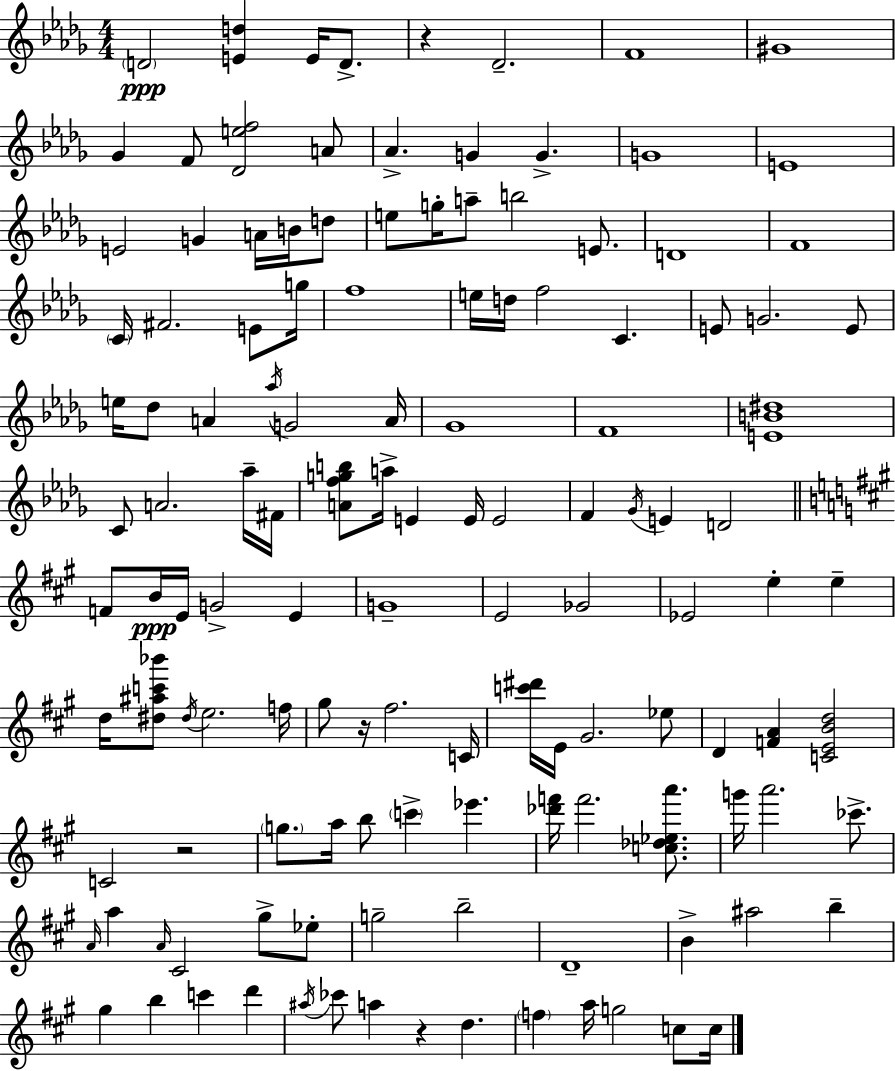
D4/h [E4,D5]/q E4/s D4/e. R/q Db4/h. F4/w G#4/w Gb4/q F4/e [Db4,E5,F5]/h A4/e Ab4/q. G4/q G4/q. G4/w E4/w E4/h G4/q A4/s B4/s D5/e E5/e G5/s A5/e B5/h E4/e. D4/w F4/w C4/s F#4/h. E4/e G5/s F5/w E5/s D5/s F5/h C4/q. E4/e G4/h. E4/e E5/s Db5/e A4/q {Ab5/s} G4/h A4/s Gb4/w F4/w [E4,B4,D#5]/w C4/e A4/h. Ab5/s F#4/s [A4,F5,G5,B5]/e A5/s E4/q E4/s E4/h F4/q {Gb4/s} E4/q D4/h F4/e B4/s E4/s G4/h E4/q G4/w E4/h Gb4/h Eb4/h E5/q E5/q D5/s [D#5,A#5,C6,Bb6]/e {D#5/s} E5/h. F5/s G#5/e R/s F#5/h. C4/s [C6,D#6]/s E4/s G#4/h. Eb5/e D4/q [F4,A4]/q [C4,E4,B4,D5]/h C4/h R/h G5/e. A5/s B5/e C6/q Eb6/q. [Db6,F6]/s F6/h. [C5,Db5,Eb5,A6]/e. G6/s A6/h. Cb6/e. {A4/s} A5/q {A4/s} C#4/h G#5/e Eb5/e G5/h B5/h D4/w B4/q A#5/h B5/q G#5/q B5/q C6/q D6/q {A#5/s} Cb6/e A5/q R/q D5/q. F5/q A5/s G5/h C5/e C5/s